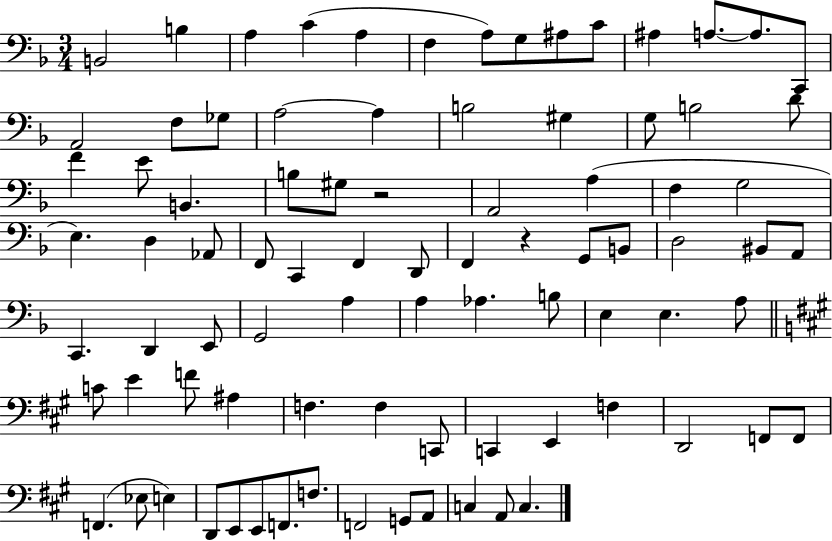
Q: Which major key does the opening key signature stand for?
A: F major